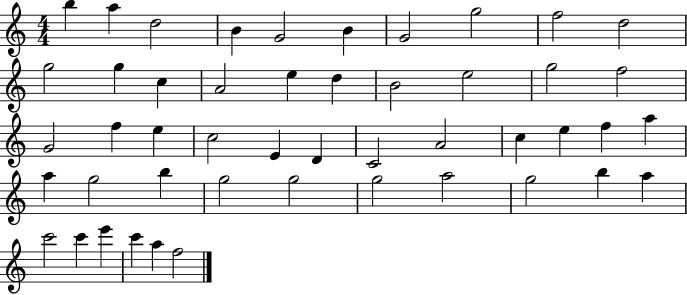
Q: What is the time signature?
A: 4/4